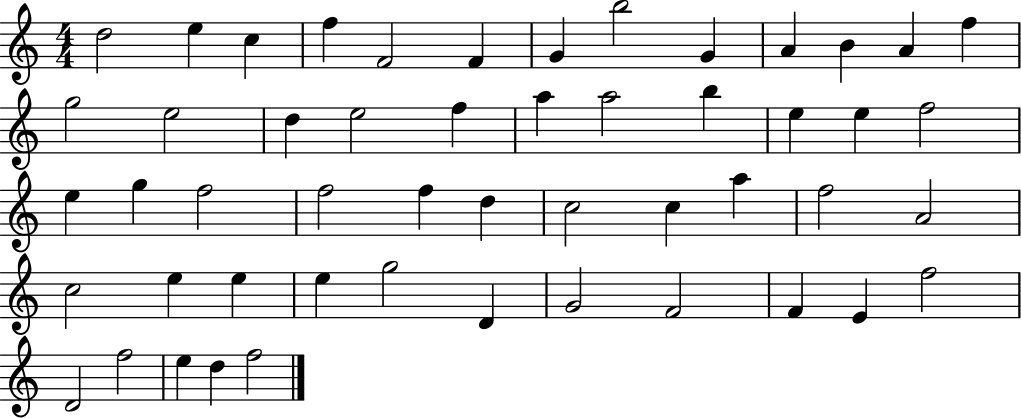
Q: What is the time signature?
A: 4/4